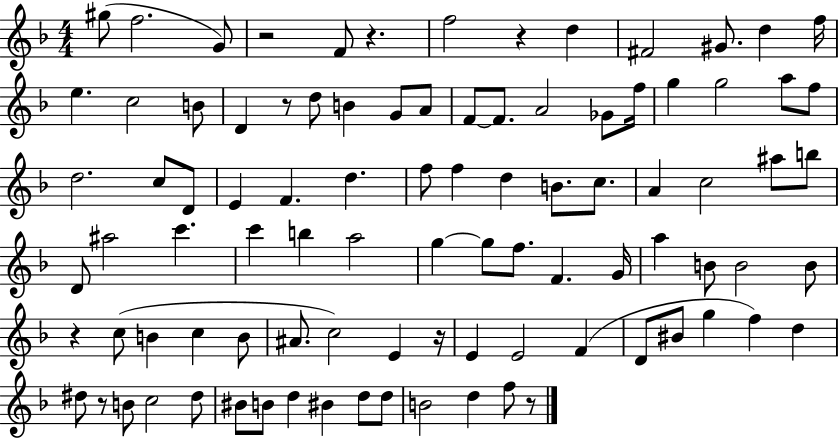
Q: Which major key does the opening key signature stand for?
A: F major